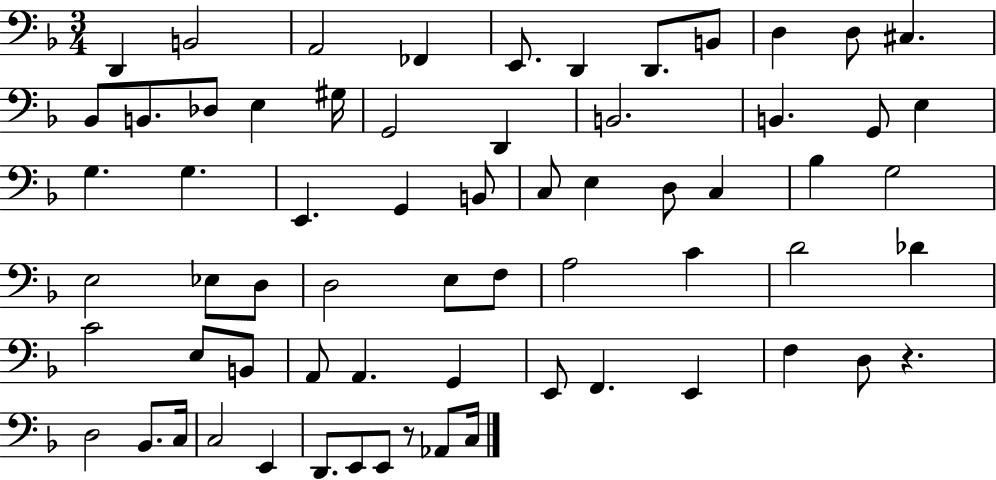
D2/q B2/h A2/h Fb2/q E2/e. D2/q D2/e. B2/e D3/q D3/e C#3/q. Bb2/e B2/e. Db3/e E3/q G#3/s G2/h D2/q B2/h. B2/q. G2/e E3/q G3/q. G3/q. E2/q. G2/q B2/e C3/e E3/q D3/e C3/q Bb3/q G3/h E3/h Eb3/e D3/e D3/h E3/e F3/e A3/h C4/q D4/h Db4/q C4/h E3/e B2/e A2/e A2/q. G2/q E2/e F2/q. E2/q F3/q D3/e R/q. D3/h Bb2/e. C3/s C3/h E2/q D2/e. E2/e E2/e R/e Ab2/e C3/s